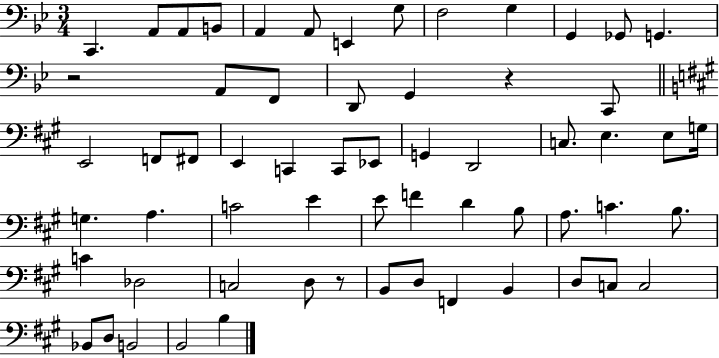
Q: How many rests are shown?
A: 3